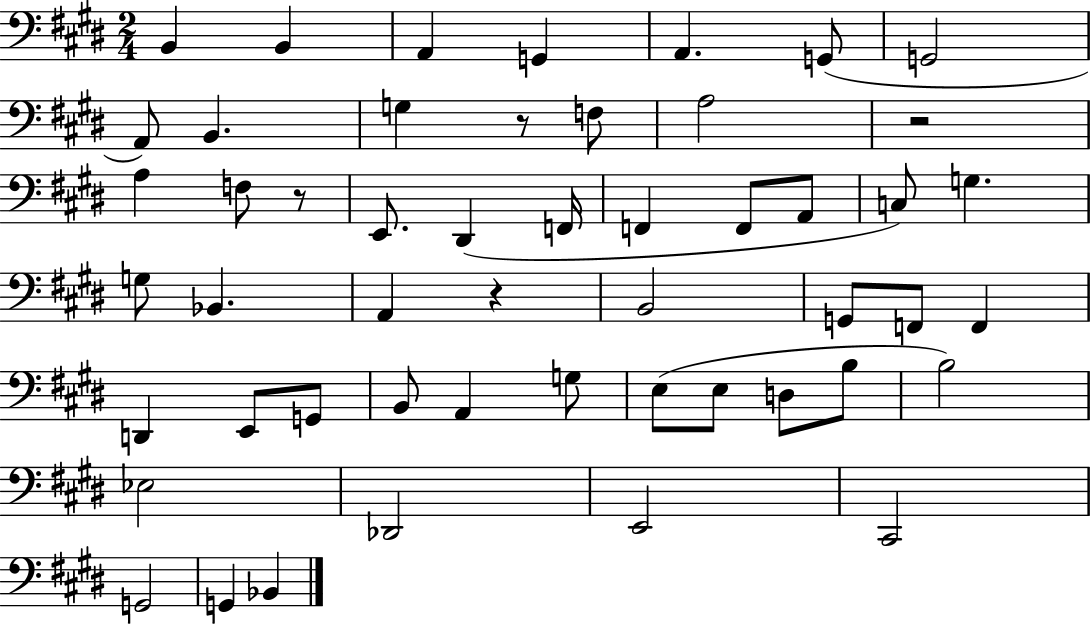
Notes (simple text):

B2/q B2/q A2/q G2/q A2/q. G2/e G2/h A2/e B2/q. G3/q R/e F3/e A3/h R/h A3/q F3/e R/e E2/e. D#2/q F2/s F2/q F2/e A2/e C3/e G3/q. G3/e Bb2/q. A2/q R/q B2/h G2/e F2/e F2/q D2/q E2/e G2/e B2/e A2/q G3/e E3/e E3/e D3/e B3/e B3/h Eb3/h Db2/h E2/h C#2/h G2/h G2/q Bb2/q